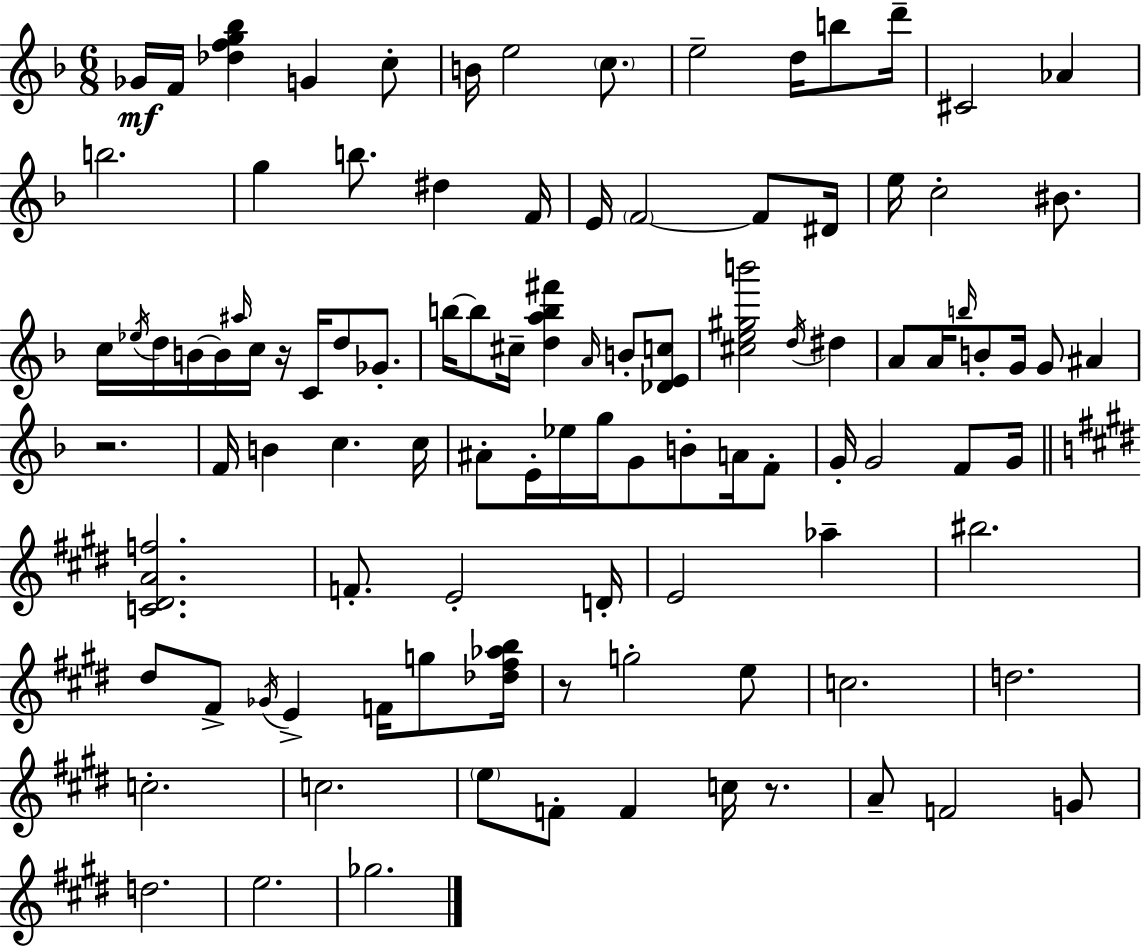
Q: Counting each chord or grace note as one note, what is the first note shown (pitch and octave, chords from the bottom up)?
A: Gb4